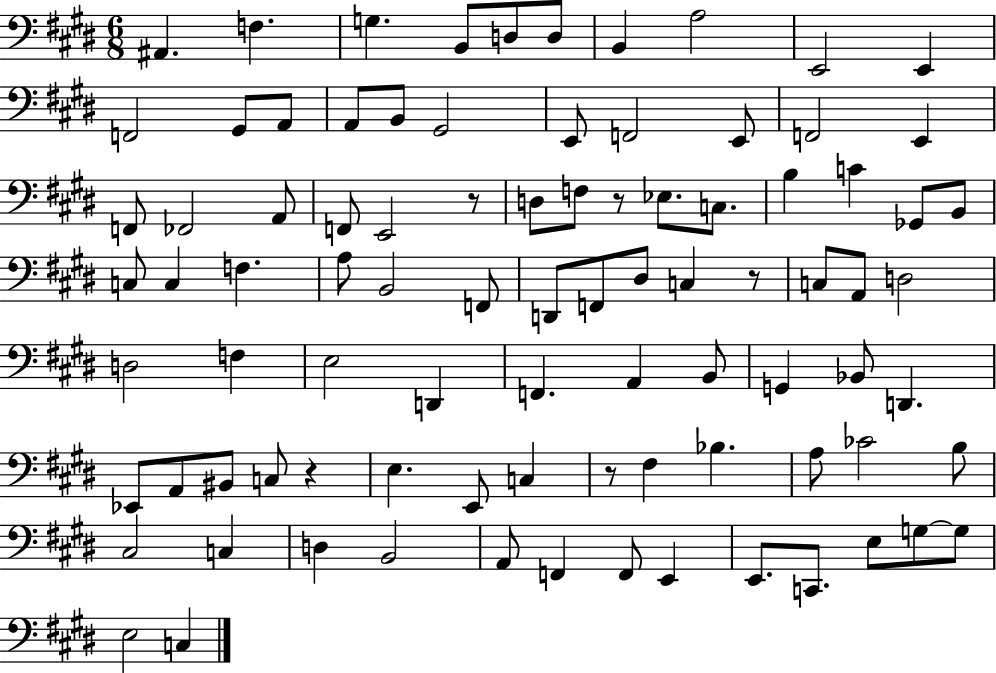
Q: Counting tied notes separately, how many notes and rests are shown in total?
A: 89